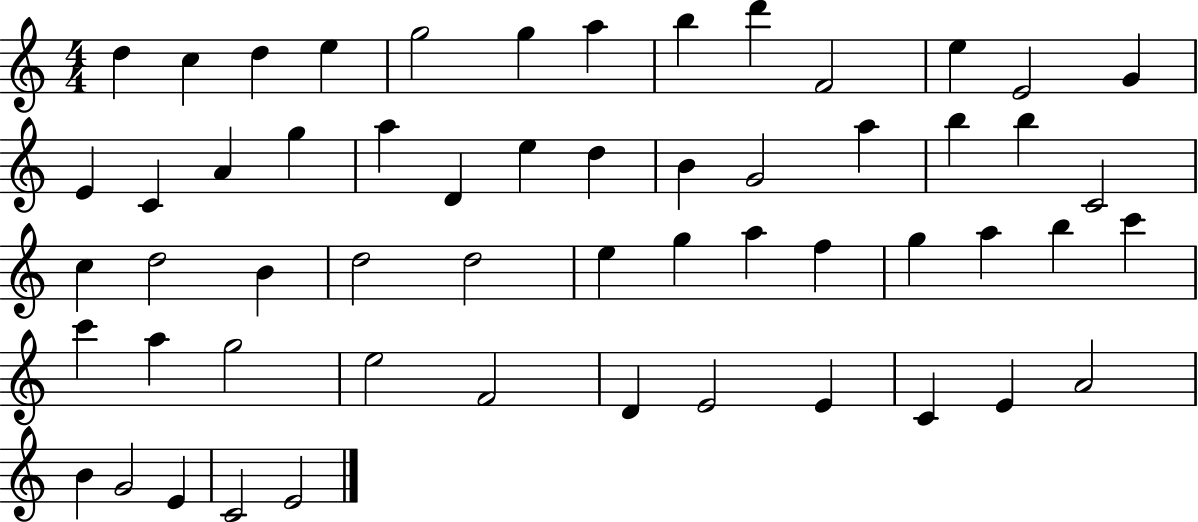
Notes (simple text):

D5/q C5/q D5/q E5/q G5/h G5/q A5/q B5/q D6/q F4/h E5/q E4/h G4/q E4/q C4/q A4/q G5/q A5/q D4/q E5/q D5/q B4/q G4/h A5/q B5/q B5/q C4/h C5/q D5/h B4/q D5/h D5/h E5/q G5/q A5/q F5/q G5/q A5/q B5/q C6/q C6/q A5/q G5/h E5/h F4/h D4/q E4/h E4/q C4/q E4/q A4/h B4/q G4/h E4/q C4/h E4/h